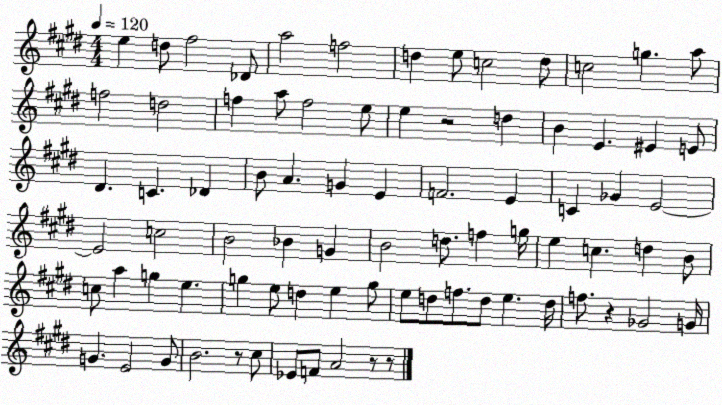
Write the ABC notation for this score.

X:1
T:
M:4/4
L:1/8
Q:1/4=120
K:E
e2 =d f4 _D | a4 =f4 | =d2 e =c4 =d | =c4 =g3 a |
=f4 =d4 | =f2 a =f4 e | e2 z4 =d2 | B2 E3 ^E2 =E |
D3 =C3 _D2 | B A3 =G2 E2 | =F6 E2 | =C2 _G2 E4- |
E4 =c4 | B4 _B2 =G2 | B4 =d3/2 =f2 =g/2 | e2 =c3 =d2 B |
=c a2 =g2 e3 | =g2 e =d2 e2 =g | e =d =f3/2 =d e3 =d/2 | =f3/2 z2 _G4 =G/2 |
=G3 E4 =G | B6 z c | _E =F A4 z z |]